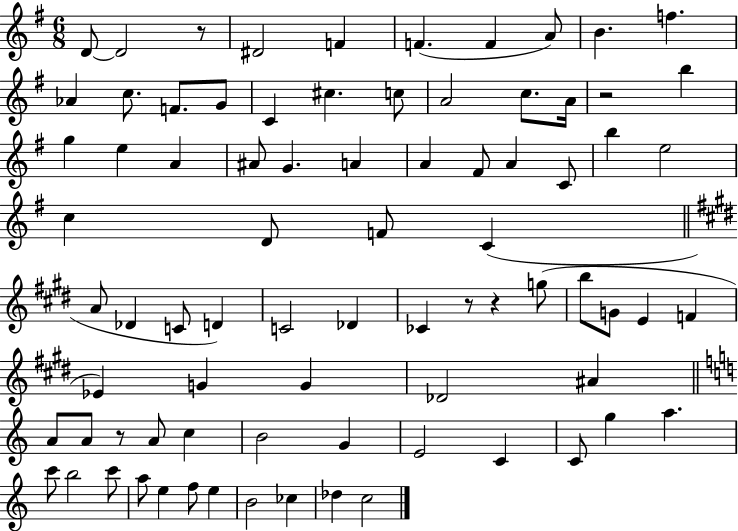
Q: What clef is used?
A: treble